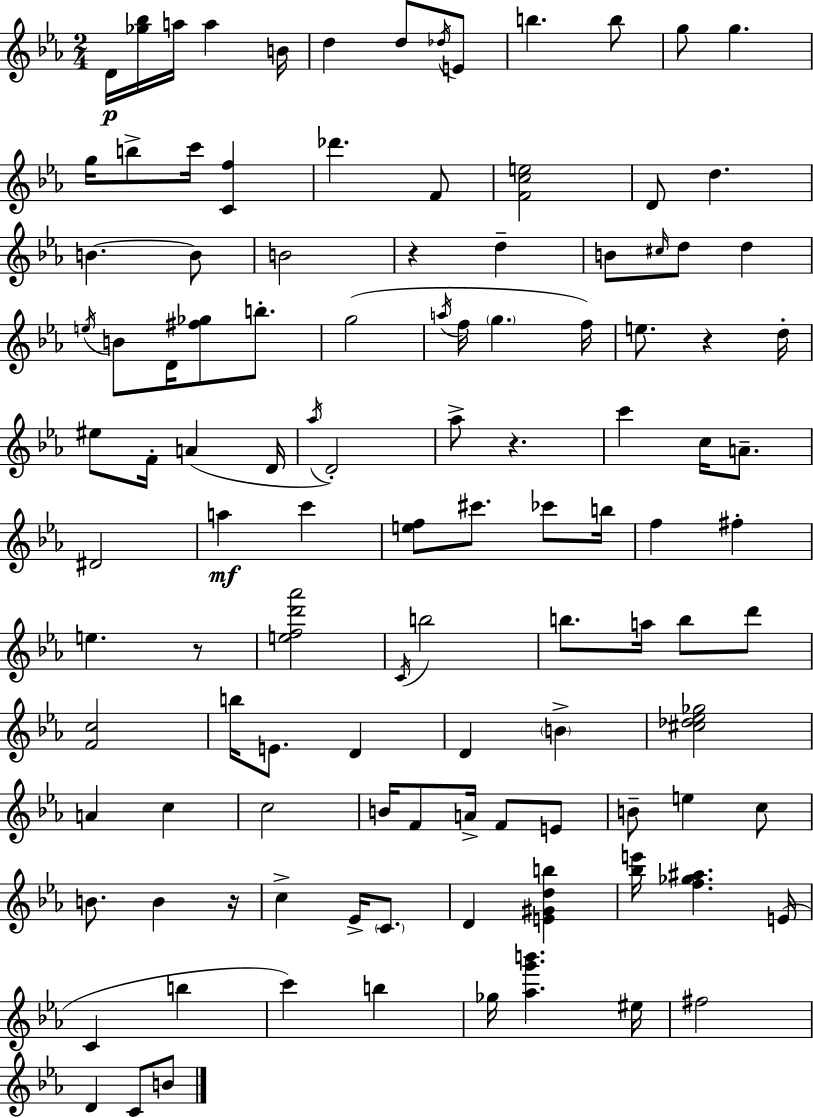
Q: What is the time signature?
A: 2/4